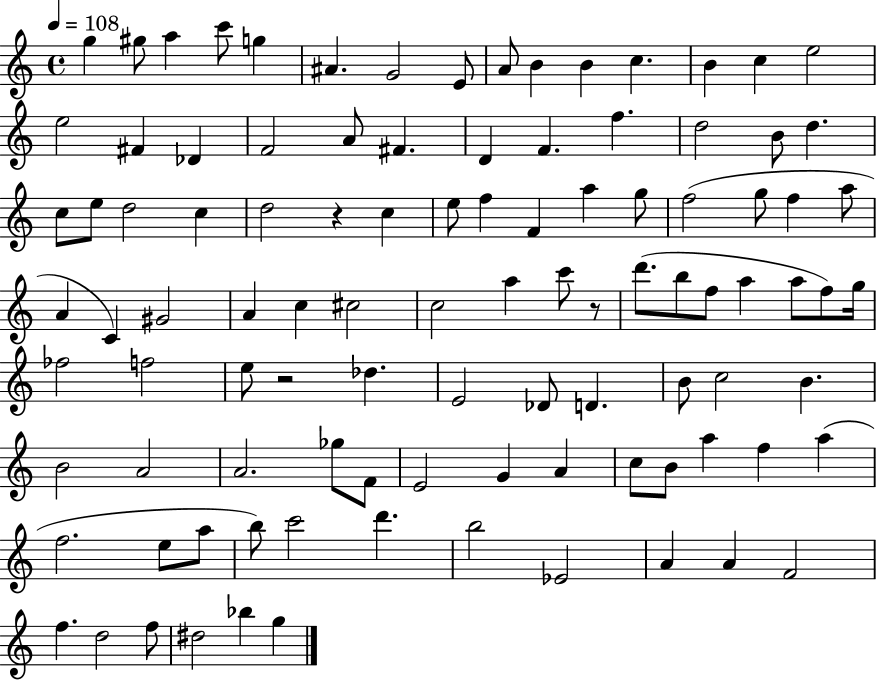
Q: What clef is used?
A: treble